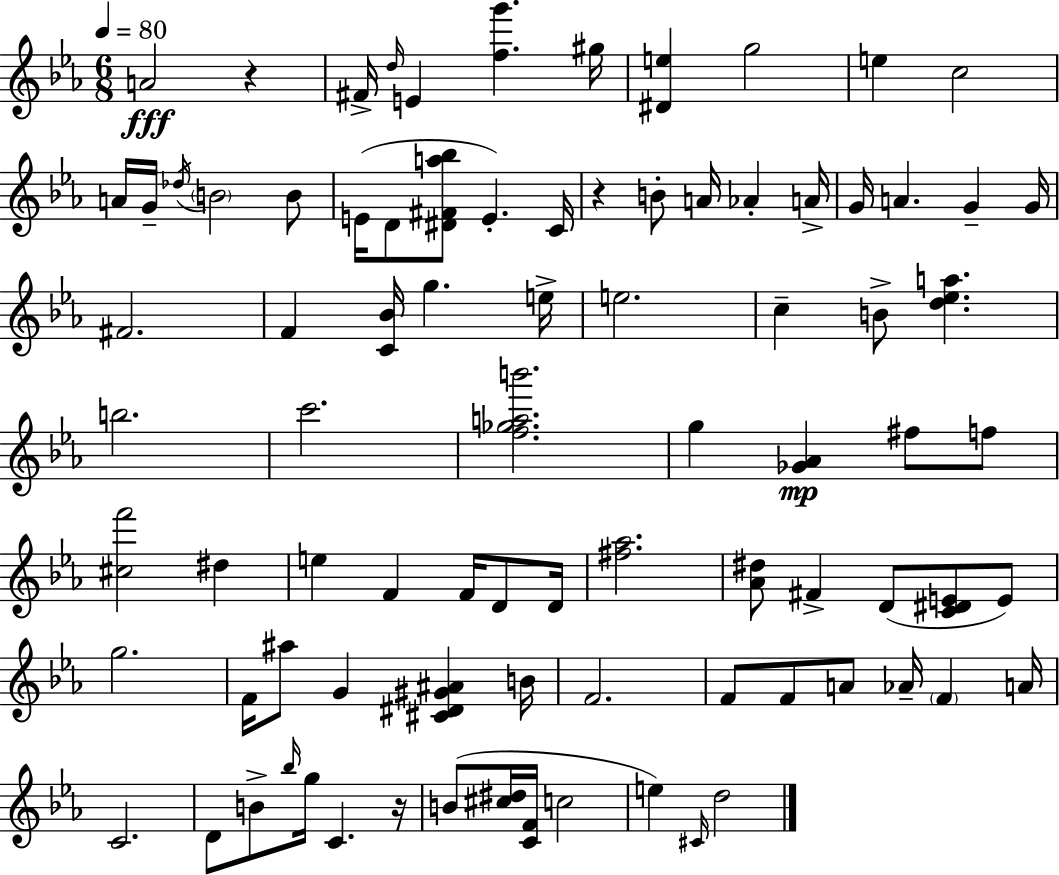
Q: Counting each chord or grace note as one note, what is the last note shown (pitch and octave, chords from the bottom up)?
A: D5